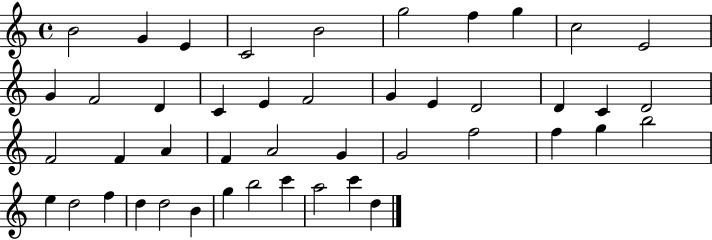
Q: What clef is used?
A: treble